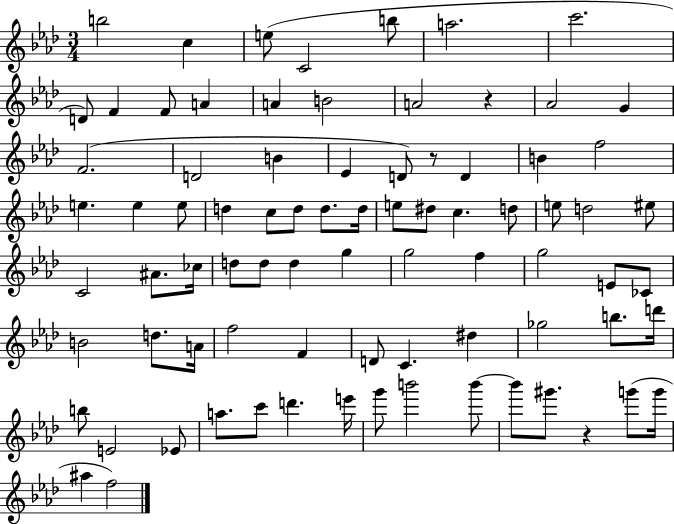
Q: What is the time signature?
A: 3/4